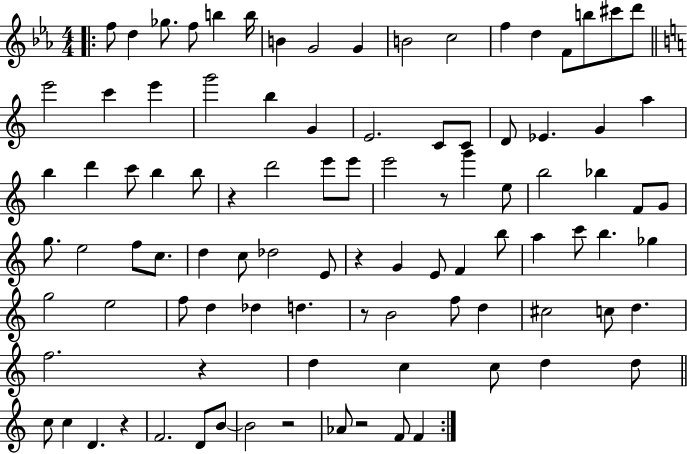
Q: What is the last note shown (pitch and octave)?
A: F4